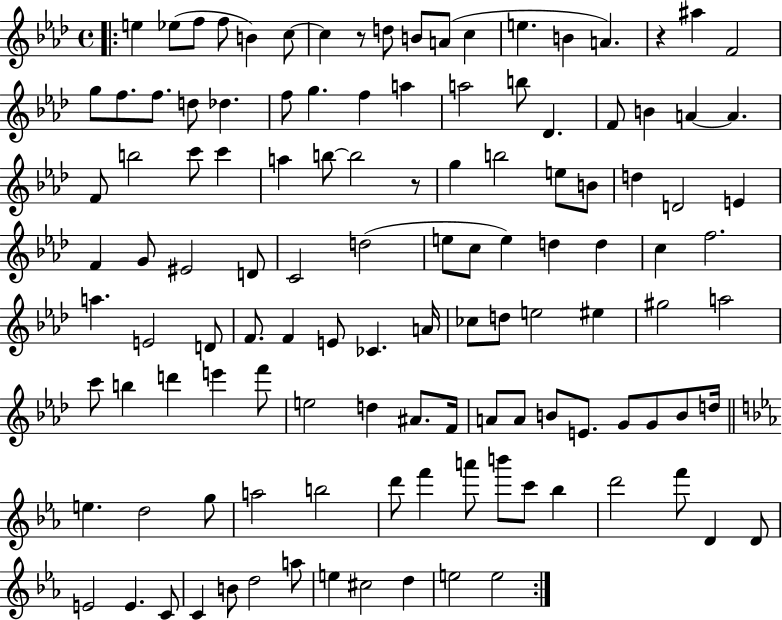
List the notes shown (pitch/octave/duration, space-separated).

E5/q Eb5/e F5/e F5/e B4/q C5/e C5/q R/e D5/e B4/e A4/e C5/q E5/q. B4/q A4/q. R/q A#5/q F4/h G5/e F5/e. F5/e. D5/e Db5/q. F5/e G5/q. F5/q A5/q A5/h B5/e Db4/q. F4/e B4/q A4/q A4/q. F4/e B5/h C6/e C6/q A5/q B5/e B5/h R/e G5/q B5/h E5/e B4/e D5/q D4/h E4/q F4/q G4/e E#4/h D4/e C4/h D5/h E5/e C5/e E5/q D5/q D5/q C5/q F5/h. A5/q. E4/h D4/e F4/e. F4/q E4/e Cb4/q. A4/s Cb5/e D5/e E5/h E#5/q G#5/h A5/h C6/e B5/q D6/q E6/q F6/e E5/h D5/q A#4/e. F4/s A4/e A4/e B4/e E4/e. G4/e G4/e B4/e D5/s E5/q. D5/h G5/e A5/h B5/h D6/e F6/q A6/e B6/e C6/e Bb5/q D6/h F6/e D4/q D4/e E4/h E4/q. C4/e C4/q B4/e D5/h A5/e E5/q C#5/h D5/q E5/h E5/h